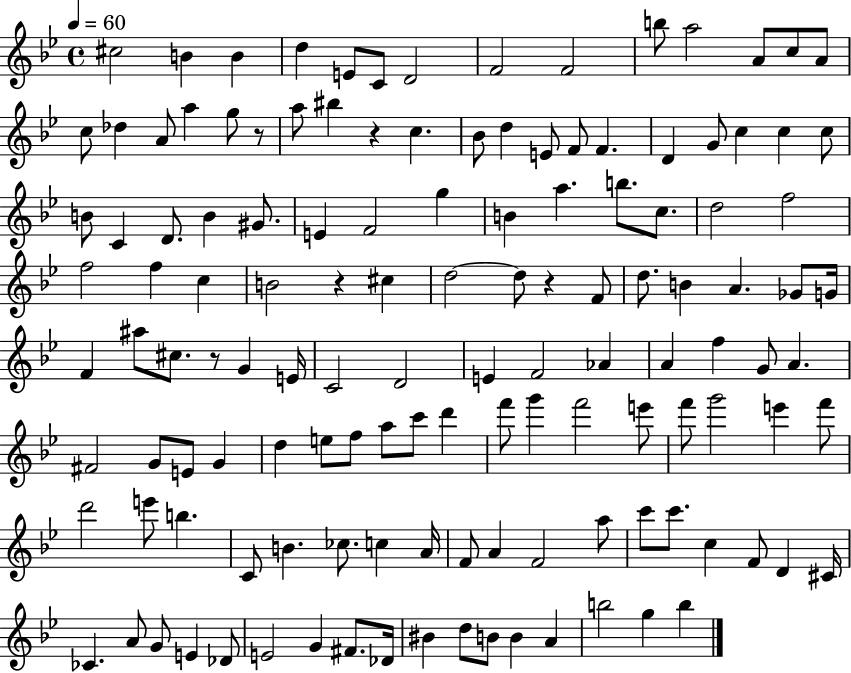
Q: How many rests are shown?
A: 5